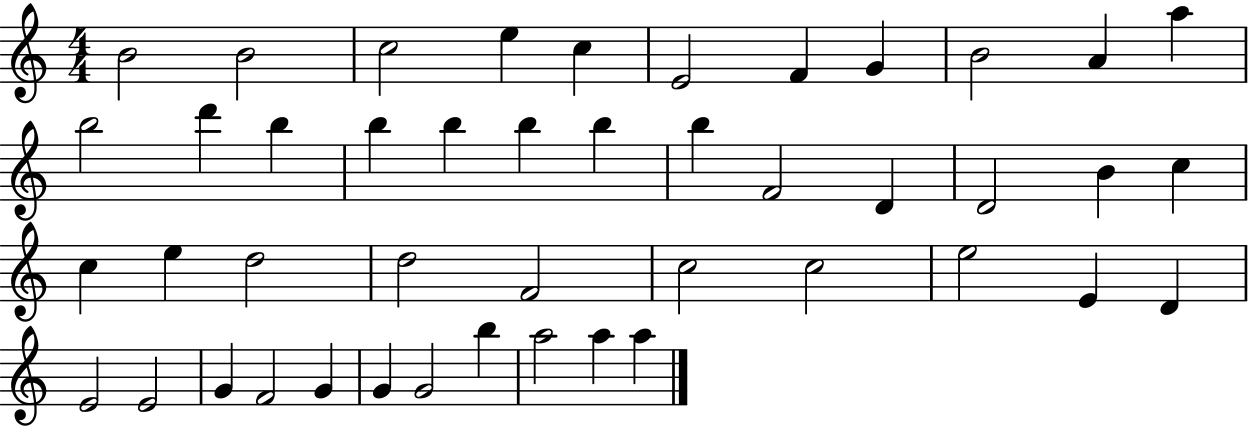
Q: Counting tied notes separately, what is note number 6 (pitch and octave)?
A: E4